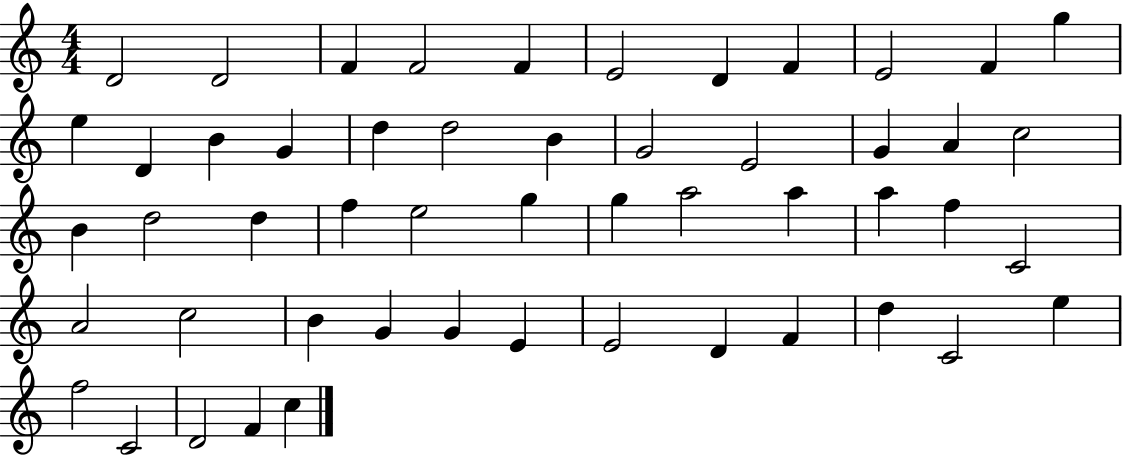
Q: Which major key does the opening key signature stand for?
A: C major